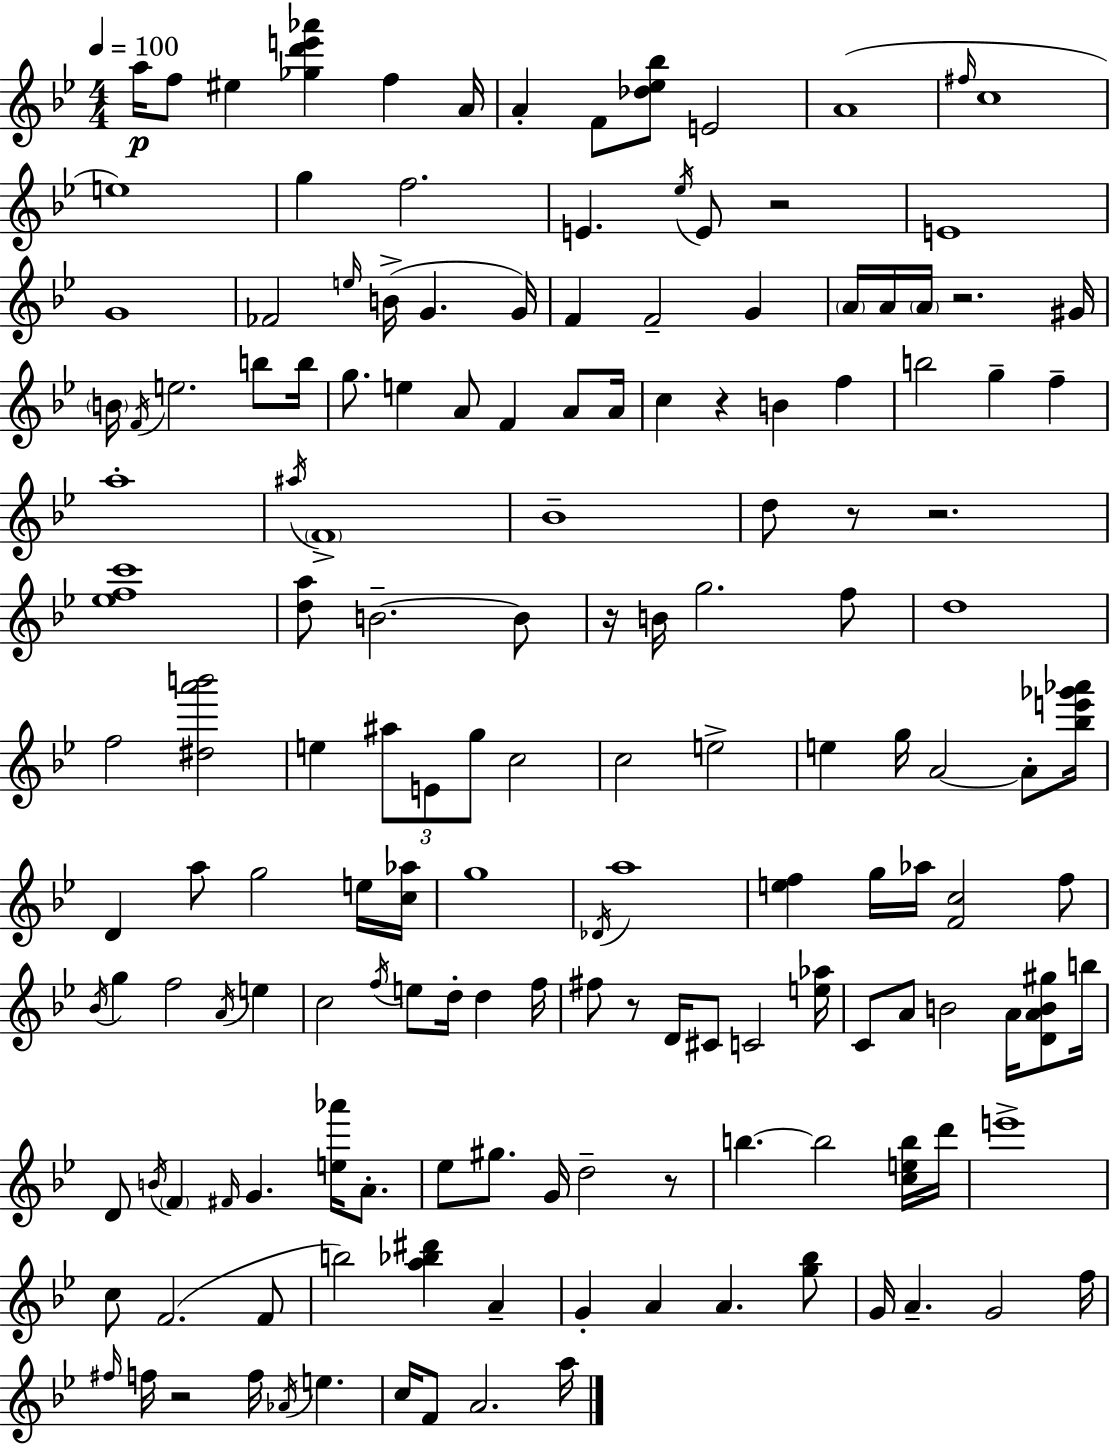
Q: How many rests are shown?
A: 9